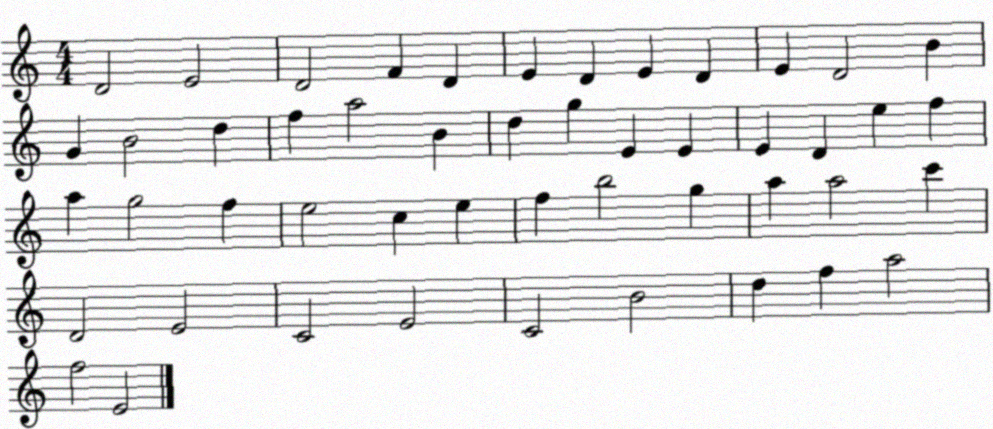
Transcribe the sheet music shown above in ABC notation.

X:1
T:
M:4/4
L:1/8
K:C
D4 E4 | D4 F2 D2 | E2 D2 E2 D2 | E2 D4 B2 |
G2 B4 d2 | f2 a4 B2 | d2 g2 E2 E2 | E2 D2 e2 f2 |
a2 g4 f2 | e4 c2 e2 | f2 b4 g2 | a2 a4 c'2 |
D4 E4 | C4 E4 | C4 B4 | d2 f2 a4 |
f4 E4 |]